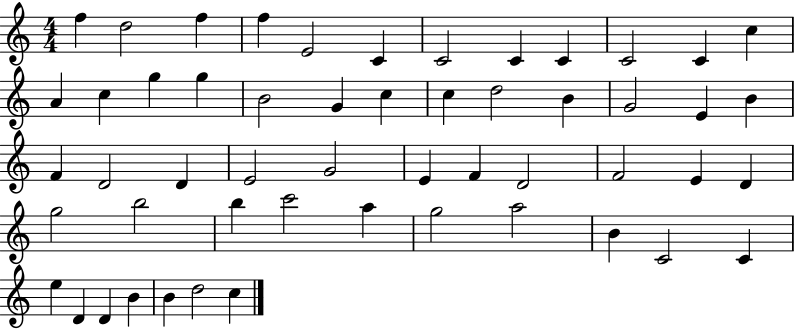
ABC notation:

X:1
T:
M:4/4
L:1/8
K:C
f2 d4 f2 | f2 E4 C2 | C4 C2 C2 | C4 C2 c2 |
A2 c2 g2 g2 | B4 G2 c2 | c2 d4 B2 | G4 E2 B2 |
F2 D4 D2 | E4 G4 | E2 F2 D4 | F4 E2 D2 |
g4 b4 | b2 c'4 a2 | g4 a4 | B2 C4 C2 |
e2 D2 D2 B2 | B2 d4 c2 |]